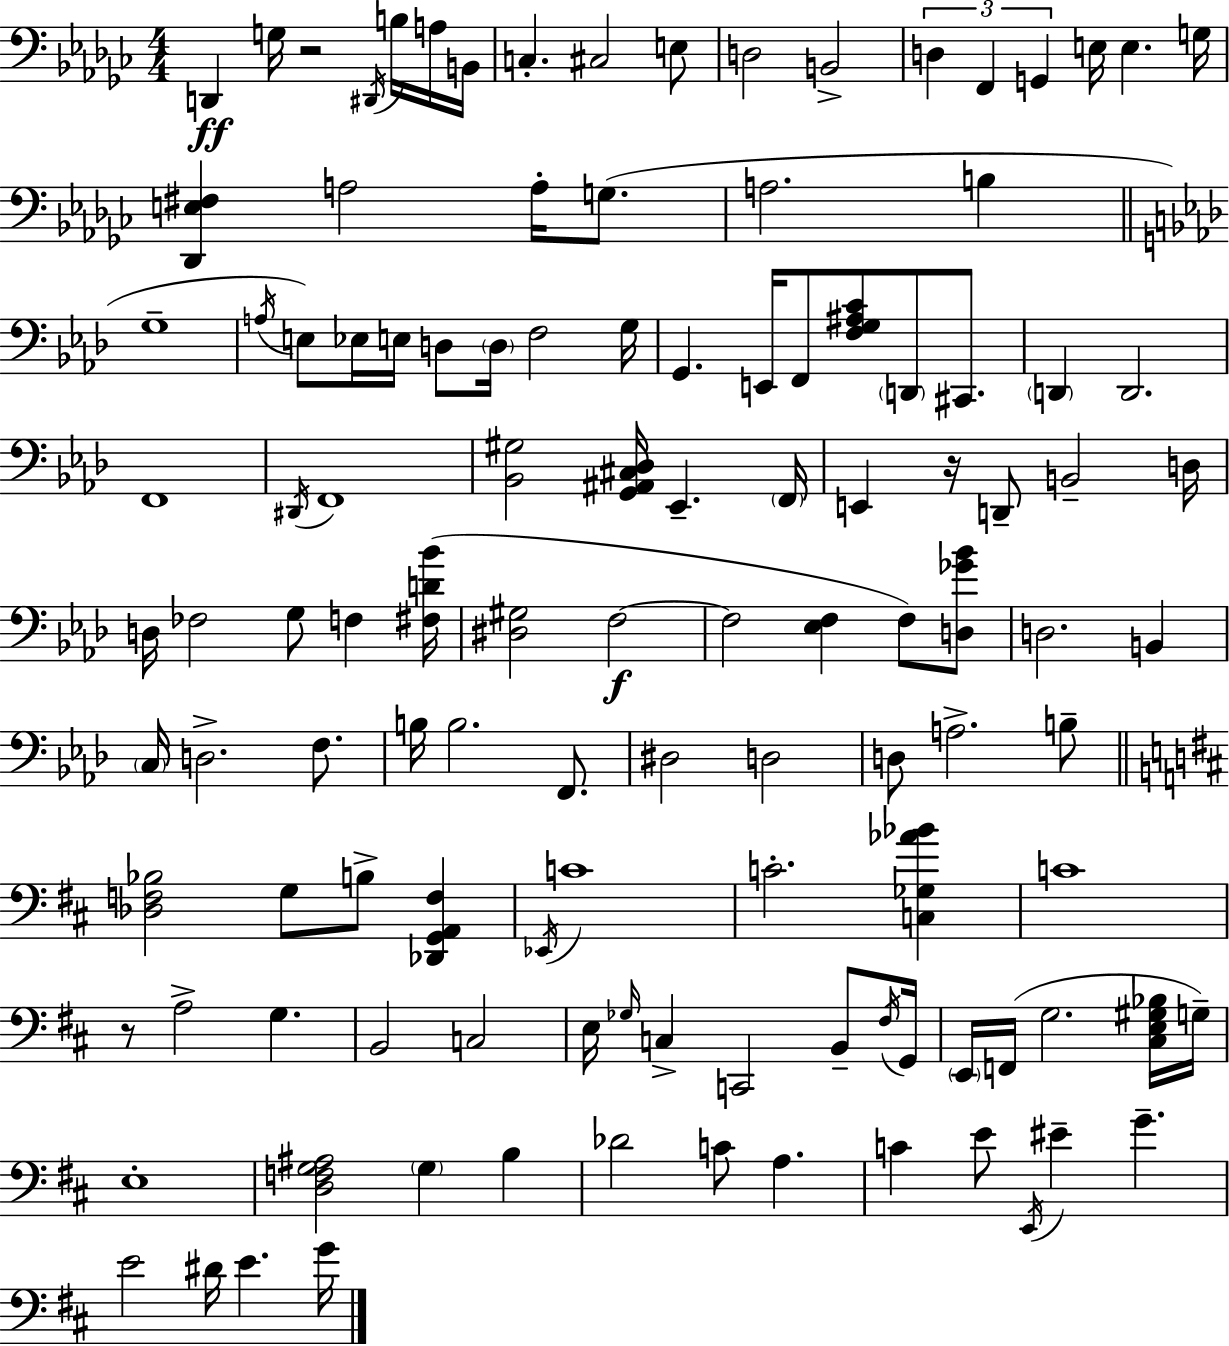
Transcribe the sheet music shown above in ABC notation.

X:1
T:
M:4/4
L:1/8
K:Ebm clef=bass
!ff!=D,,2 =G,/2 z4 {/^D,,/2} =B,/2 =A,/2 =B,,/2 | .=C,3 ^C,4 =E, | =D,4 !accent!=B,,4 | (3=D,2 F,,2 =G,,2 =E,/2 =E,3 =G,/2 |
[D,,=E,^F,]2 =A,4 .=A,/2 (=G,3/2 | =A,6 =B,2 ||
K:Ab clef=bass
!tenuto!G,8 | {/=A,/2} =E,) _E,/2 =E,/2 =D, =D,/2 F,4 G,/2 | G,,3 =E,,/2 F,, [F,G,^A,C] =D,, ^C,,3/2 | =D,,2 =D,,6 |
F,,8 | {/^D,,/2} F,,8 | [B,,^G,]4 [=G,,^A,,^C,D,]/2 !tenuto!E,,3 F,,/2 | =E,,2 z/2 !tenuto!=D,, !tenuto!=B,,4 =D,/2 |
=D,/2 _F,4 G, =F,2 ([^F,=DB]/2 | [^D,^G,]4 !f!F,4- | F,4 [E,F,]2 F,) [=D,_GB] | =D,6 =B,,2 |
C,/2 !accent!=D,6 F,3/2 | =B,/2 =B,6 F,,3/2 | ^D,4 =D,4 | =D, !accent!=A,6 !tenuto!=B, ||
K:D clef=bass
[_D,=F,_B,]4 G, !accent!=B, [_D,,G,,A,,=F,]2 | {/_E,,/2} =C8 | .=C6 [=C,_G,_A_B]2 | =C8 |
z !accent!A,4 G,3 | B,,4 =C,4 | E,/2 {_G,/2} !accent!=C,2 =C,,4 !tenuto!B,, {/F,/2} =G,,/2 | E,,/2 (=F,,/2 G,6 [C,E,^G,_B,]/2 !tenuto!=G,/2) |
.E,8 | [D,=F,G,^A,]4 G,2 B,2 | _D4 =C A,3 | =C2 E {/E,,/2} !tenuto!^E2 !tenuto!G3 |
E4 ^D/2 E3 G/2 |]